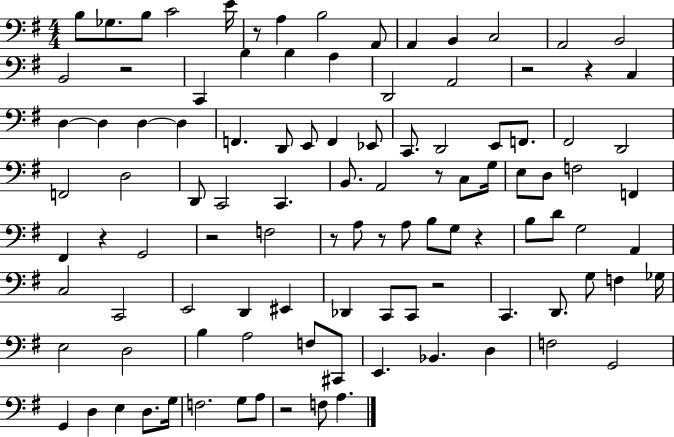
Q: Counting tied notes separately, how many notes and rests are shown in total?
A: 106